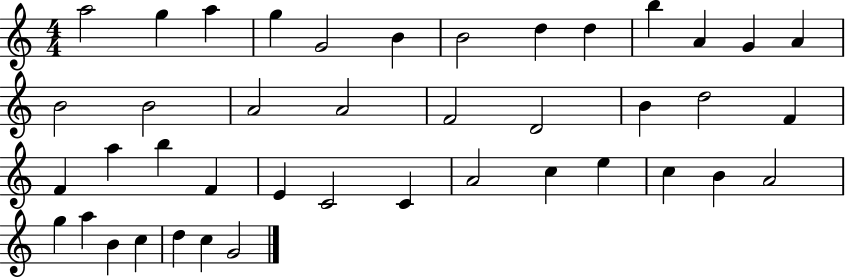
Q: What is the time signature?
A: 4/4